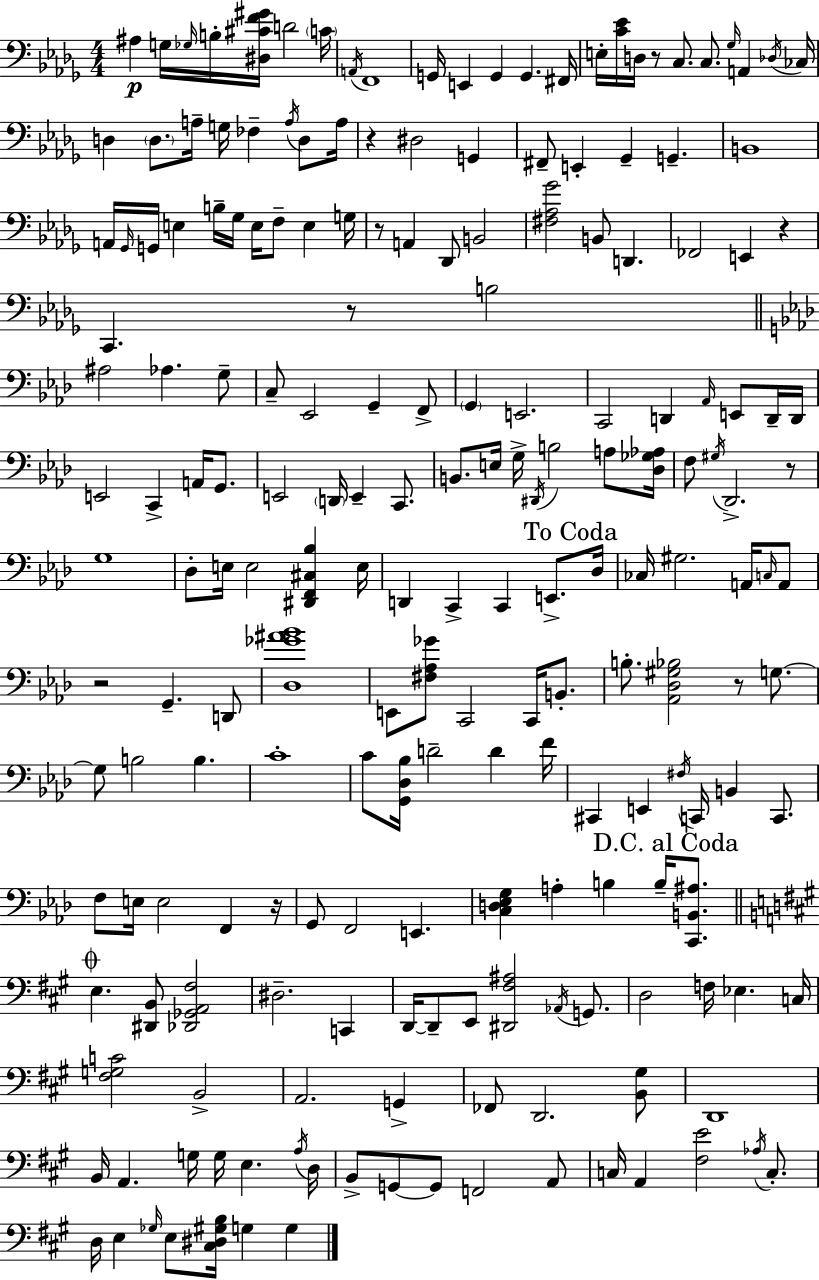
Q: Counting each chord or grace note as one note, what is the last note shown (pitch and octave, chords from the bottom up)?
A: G3